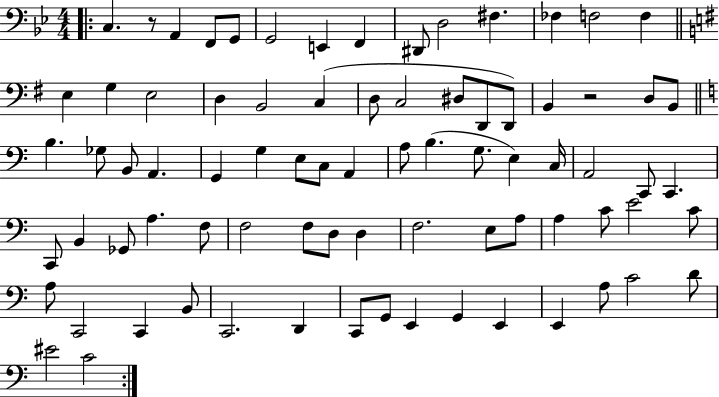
C3/q. R/e A2/q F2/e G2/e G2/h E2/q F2/q D#2/e D3/h F#3/q. Fb3/q F3/h F3/q E3/q G3/q E3/h D3/q B2/h C3/q D3/e C3/h D#3/e D2/e D2/e B2/q R/h D3/e B2/e B3/q. Gb3/e B2/e A2/q. G2/q G3/q E3/e C3/e A2/q A3/e B3/q. G3/e. E3/q C3/s A2/h C2/e C2/q. C2/e B2/q Gb2/e A3/q. F3/e F3/h F3/e D3/e D3/q F3/h. E3/e A3/e A3/q C4/e E4/h C4/e A3/e C2/h C2/q B2/e C2/h. D2/q C2/e G2/e E2/q G2/q E2/q E2/q A3/e C4/h D4/e E#4/h C4/h